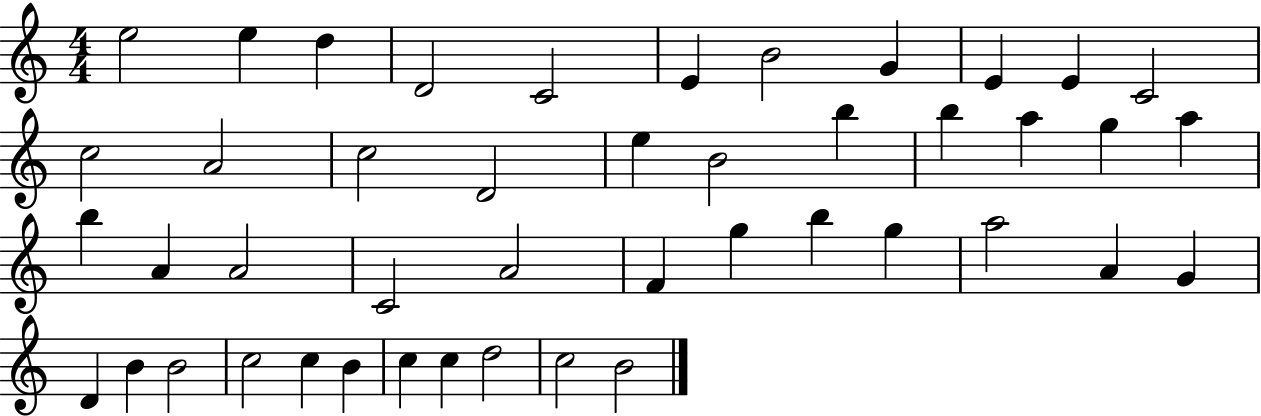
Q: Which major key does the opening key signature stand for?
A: C major